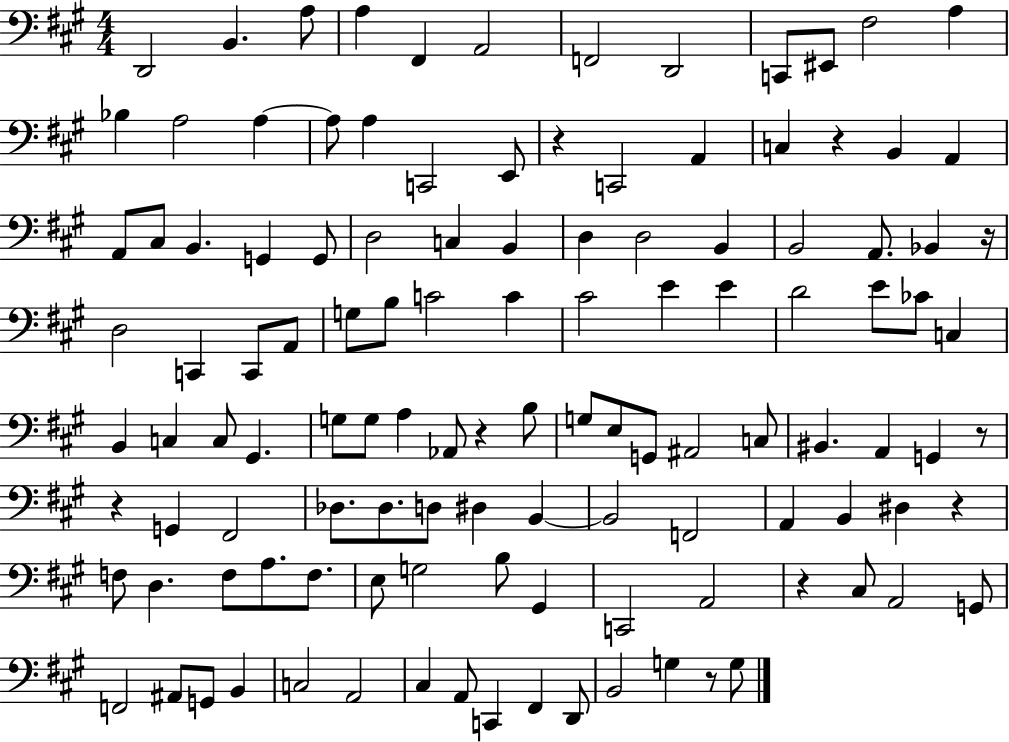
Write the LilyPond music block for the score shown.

{
  \clef bass
  \numericTimeSignature
  \time 4/4
  \key a \major
  d,2 b,4. a8 | a4 fis,4 a,2 | f,2 d,2 | c,8 eis,8 fis2 a4 | \break bes4 a2 a4~ | a8 a4 c,2 e,8 | r4 c,2 a,4 | c4 r4 b,4 a,4 | \break a,8 cis8 b,4. g,4 g,8 | d2 c4 b,4 | d4 d2 b,4 | b,2 a,8. bes,4 r16 | \break d2 c,4 c,8 a,8 | g8 b8 c'2 c'4 | cis'2 e'4 e'4 | d'2 e'8 ces'8 c4 | \break b,4 c4 c8 gis,4. | g8 g8 a4 aes,8 r4 b8 | g8 e8 g,8 ais,2 c8 | bis,4. a,4 g,4 r8 | \break r4 g,4 fis,2 | des8. des8. d8 dis4 b,4~ | b,2 f,2 | a,4 b,4 dis4 r4 | \break f8 d4. f8 a8. f8. | e8 g2 b8 gis,4 | c,2 a,2 | r4 cis8 a,2 g,8 | \break f,2 ais,8 g,8 b,4 | c2 a,2 | cis4 a,8 c,4 fis,4 d,8 | b,2 g4 r8 g8 | \break \bar "|."
}